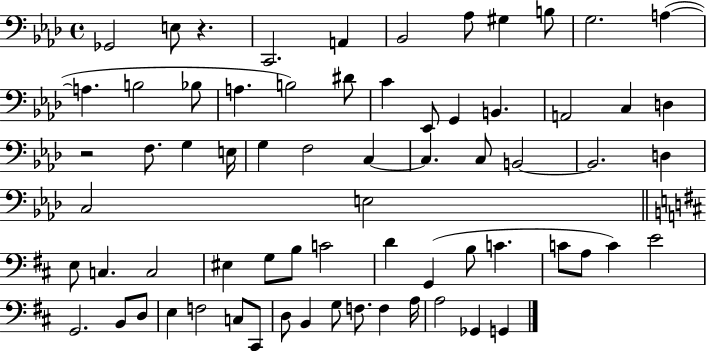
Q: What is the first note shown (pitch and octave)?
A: Gb2